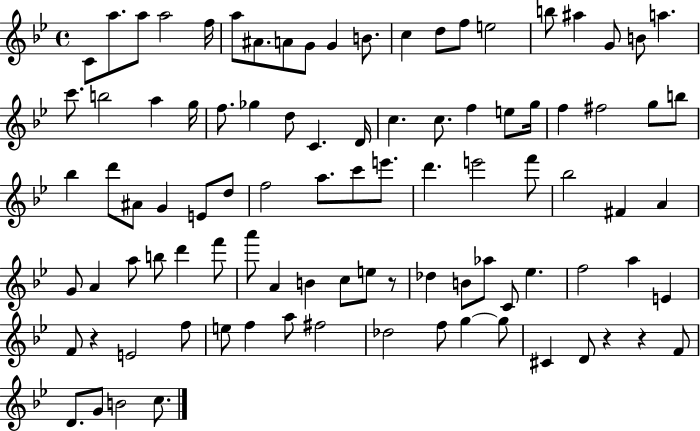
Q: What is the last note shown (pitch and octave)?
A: C5